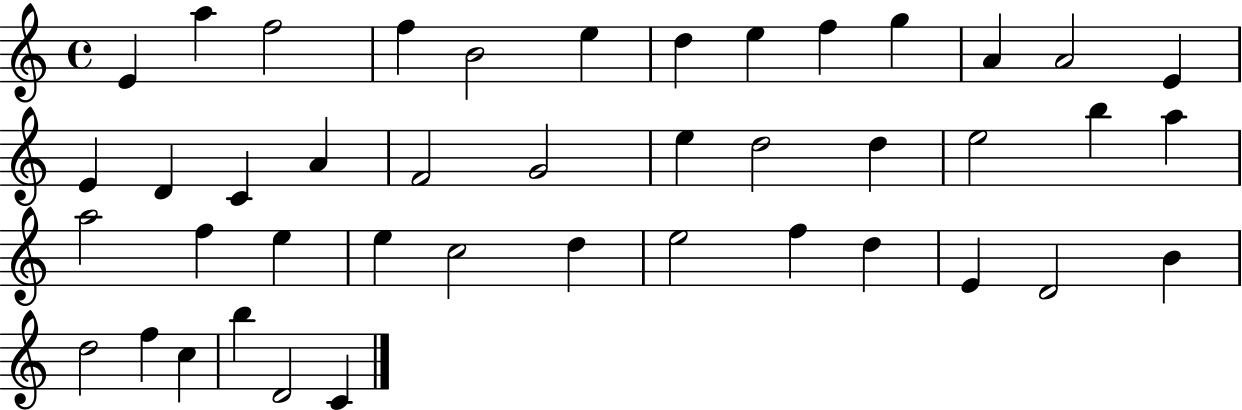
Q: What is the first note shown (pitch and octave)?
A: E4